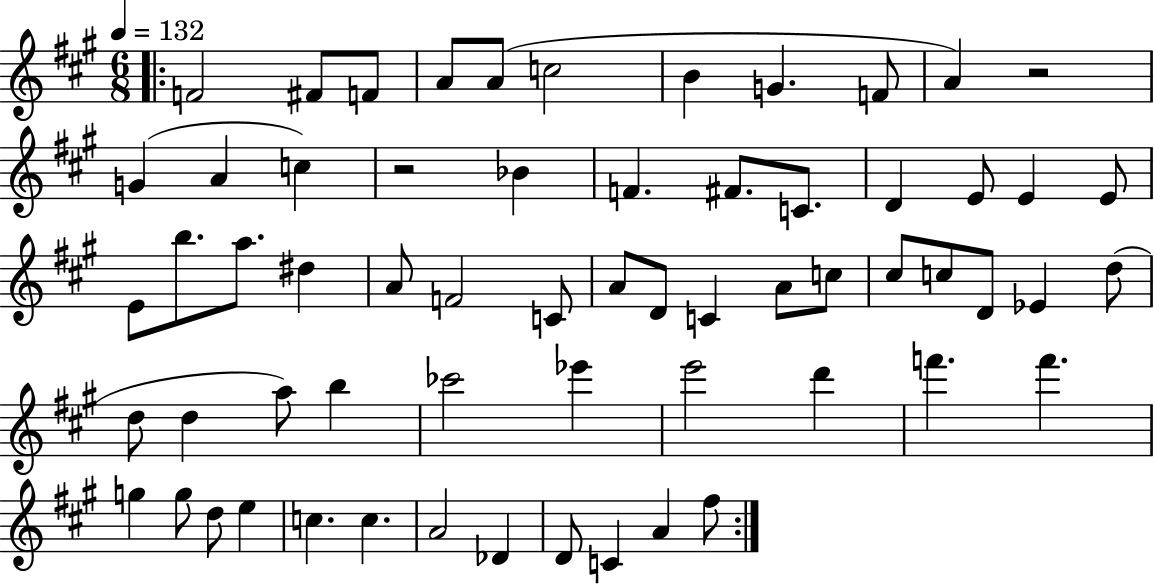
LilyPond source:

{
  \clef treble
  \numericTimeSignature
  \time 6/8
  \key a \major
  \tempo 4 = 132
  \repeat volta 2 { \bar ".|:" f'2 fis'8 f'8 | a'8 a'8( c''2 | b'4 g'4. f'8 | a'4) r2 | \break g'4( a'4 c''4) | r2 bes'4 | f'4. fis'8. c'8. | d'4 e'8 e'4 e'8 | \break e'8 b''8. a''8. dis''4 | a'8 f'2 c'8 | a'8 d'8 c'4 a'8 c''8 | cis''8 c''8 d'8 ees'4 d''8( | \break d''8 d''4 a''8) b''4 | ces'''2 ees'''4 | e'''2 d'''4 | f'''4. f'''4. | \break g''4 g''8 d''8 e''4 | c''4. c''4. | a'2 des'4 | d'8 c'4 a'4 fis''8 | \break }
}